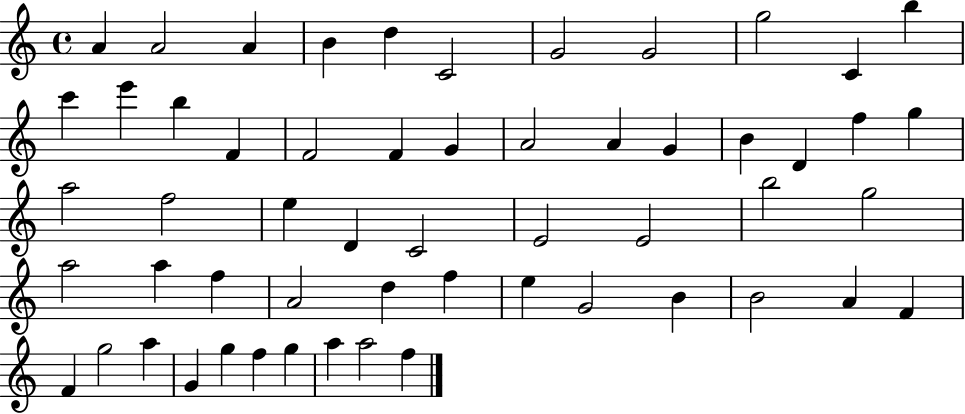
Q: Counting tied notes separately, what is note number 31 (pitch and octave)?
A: E4